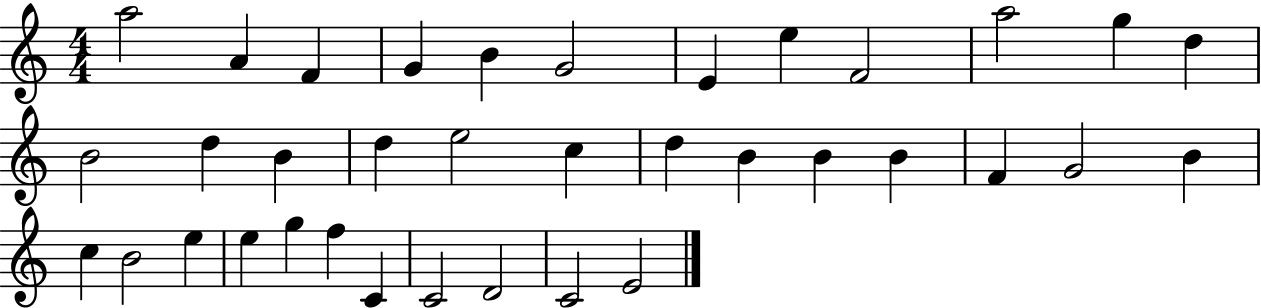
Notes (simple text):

A5/h A4/q F4/q G4/q B4/q G4/h E4/q E5/q F4/h A5/h G5/q D5/q B4/h D5/q B4/q D5/q E5/h C5/q D5/q B4/q B4/q B4/q F4/q G4/h B4/q C5/q B4/h E5/q E5/q G5/q F5/q C4/q C4/h D4/h C4/h E4/h